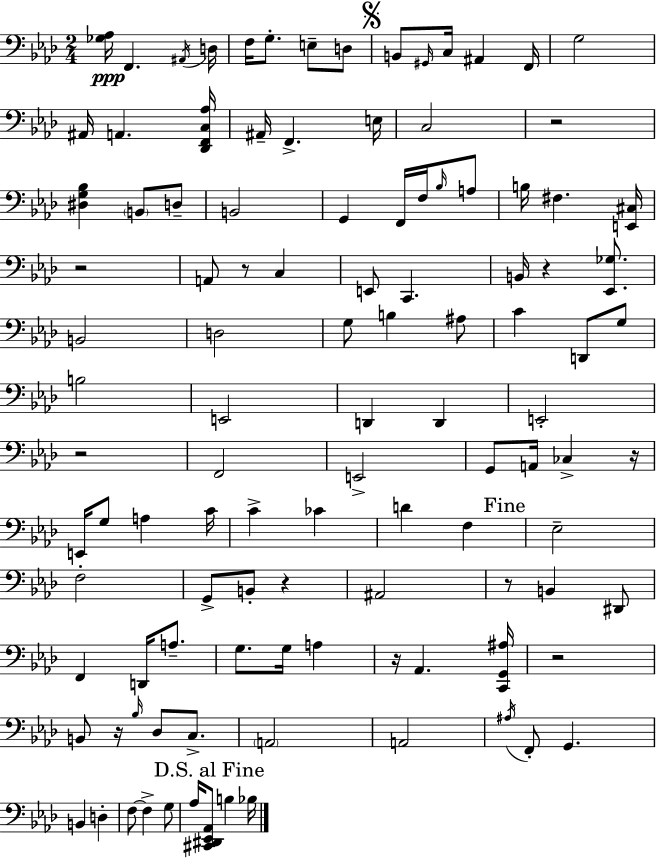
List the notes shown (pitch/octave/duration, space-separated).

[Gb3,Ab3]/s F2/q. {A#2/s} D3/s F3/s G3/e. E3/e D3/e B2/e {G#2/s} C3/s A#2/q F2/s G3/h A#2/s A2/q. [Db2,F2,C3,Ab3]/s A#2/s F2/q. E3/s C3/h R/h [D#3,G3,Bb3]/q B2/e D3/e B2/h G2/q F2/s F3/s {Bb3/s} A3/e B3/s F#3/q. [E2,C#3]/s R/h A2/e R/e C3/q E2/e C2/q. B2/s R/q [Eb2,Gb3]/e. B2/h D3/h G3/e B3/q A#3/e C4/q D2/e G3/e B3/h E2/h D2/q D2/q E2/h R/h F2/h E2/h G2/e A2/s Cb3/q R/s E2/s G3/e A3/q C4/s C4/q Cb4/q D4/q F3/q Eb3/h F3/h G2/e B2/e R/q A#2/h R/e B2/q D#2/e F2/q D2/s A3/e. G3/e. G3/s A3/q R/s Ab2/q. [C2,G2,A#3]/s R/h B2/e R/s {Bb3/s} Db3/e C3/e. A2/h A2/h {A#3/s} F2/e G2/q. B2/q D3/q F3/e F3/q G3/e Ab3/s [C#2,D#2,Eb2,Ab2]/e B3/q Bb3/s